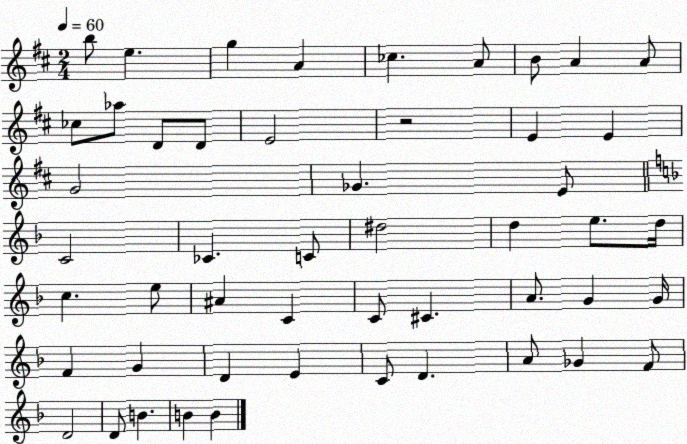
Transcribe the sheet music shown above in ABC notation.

X:1
T:
M:2/4
L:1/8
Q:1/4=60
K:D
b e3 | g2 A2 | _c3 A | B A2 A |
_c _a D D | E4 | z4 | E2 E2 |
G4 | _G3 E ||
K:Dm
C4 | _C3 =C | ^d4 | d2 e3/2 d/2 |
c3 e | ^A2 C2 | C ^C3 | A3/2 G2 G/2 |
F2 G2 | D2 E2 | C D3 | A _G2 F |
D4 | D =B3 | =B2 =B2 |]